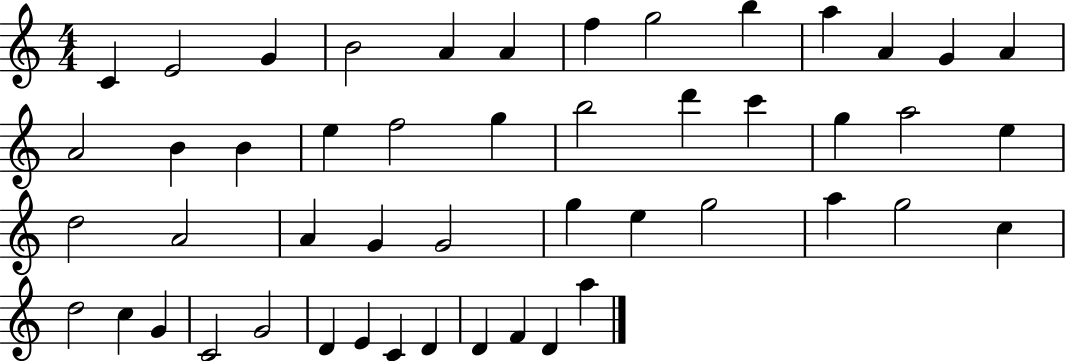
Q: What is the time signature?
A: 4/4